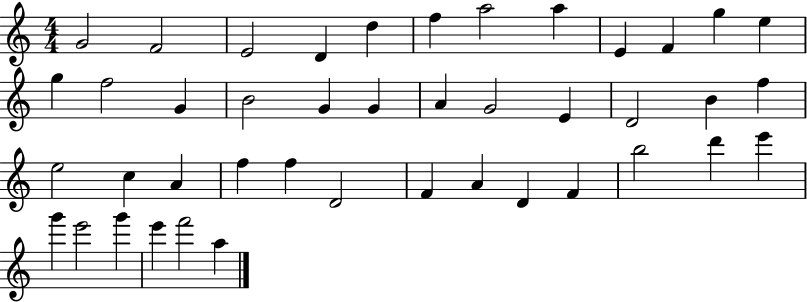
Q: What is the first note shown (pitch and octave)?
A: G4